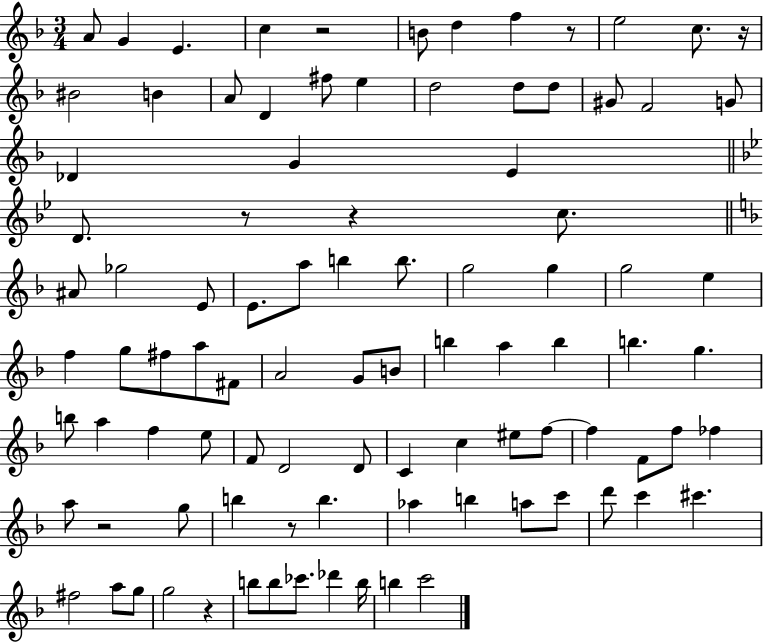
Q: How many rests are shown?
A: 8